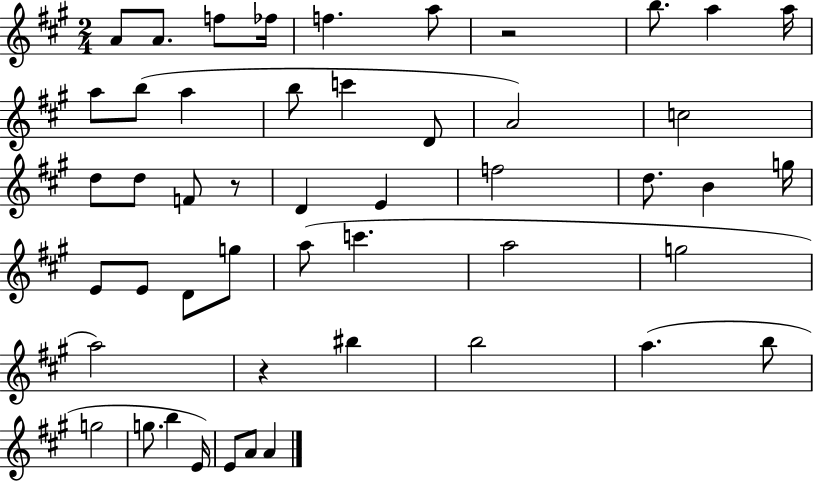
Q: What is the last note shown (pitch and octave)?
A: A4